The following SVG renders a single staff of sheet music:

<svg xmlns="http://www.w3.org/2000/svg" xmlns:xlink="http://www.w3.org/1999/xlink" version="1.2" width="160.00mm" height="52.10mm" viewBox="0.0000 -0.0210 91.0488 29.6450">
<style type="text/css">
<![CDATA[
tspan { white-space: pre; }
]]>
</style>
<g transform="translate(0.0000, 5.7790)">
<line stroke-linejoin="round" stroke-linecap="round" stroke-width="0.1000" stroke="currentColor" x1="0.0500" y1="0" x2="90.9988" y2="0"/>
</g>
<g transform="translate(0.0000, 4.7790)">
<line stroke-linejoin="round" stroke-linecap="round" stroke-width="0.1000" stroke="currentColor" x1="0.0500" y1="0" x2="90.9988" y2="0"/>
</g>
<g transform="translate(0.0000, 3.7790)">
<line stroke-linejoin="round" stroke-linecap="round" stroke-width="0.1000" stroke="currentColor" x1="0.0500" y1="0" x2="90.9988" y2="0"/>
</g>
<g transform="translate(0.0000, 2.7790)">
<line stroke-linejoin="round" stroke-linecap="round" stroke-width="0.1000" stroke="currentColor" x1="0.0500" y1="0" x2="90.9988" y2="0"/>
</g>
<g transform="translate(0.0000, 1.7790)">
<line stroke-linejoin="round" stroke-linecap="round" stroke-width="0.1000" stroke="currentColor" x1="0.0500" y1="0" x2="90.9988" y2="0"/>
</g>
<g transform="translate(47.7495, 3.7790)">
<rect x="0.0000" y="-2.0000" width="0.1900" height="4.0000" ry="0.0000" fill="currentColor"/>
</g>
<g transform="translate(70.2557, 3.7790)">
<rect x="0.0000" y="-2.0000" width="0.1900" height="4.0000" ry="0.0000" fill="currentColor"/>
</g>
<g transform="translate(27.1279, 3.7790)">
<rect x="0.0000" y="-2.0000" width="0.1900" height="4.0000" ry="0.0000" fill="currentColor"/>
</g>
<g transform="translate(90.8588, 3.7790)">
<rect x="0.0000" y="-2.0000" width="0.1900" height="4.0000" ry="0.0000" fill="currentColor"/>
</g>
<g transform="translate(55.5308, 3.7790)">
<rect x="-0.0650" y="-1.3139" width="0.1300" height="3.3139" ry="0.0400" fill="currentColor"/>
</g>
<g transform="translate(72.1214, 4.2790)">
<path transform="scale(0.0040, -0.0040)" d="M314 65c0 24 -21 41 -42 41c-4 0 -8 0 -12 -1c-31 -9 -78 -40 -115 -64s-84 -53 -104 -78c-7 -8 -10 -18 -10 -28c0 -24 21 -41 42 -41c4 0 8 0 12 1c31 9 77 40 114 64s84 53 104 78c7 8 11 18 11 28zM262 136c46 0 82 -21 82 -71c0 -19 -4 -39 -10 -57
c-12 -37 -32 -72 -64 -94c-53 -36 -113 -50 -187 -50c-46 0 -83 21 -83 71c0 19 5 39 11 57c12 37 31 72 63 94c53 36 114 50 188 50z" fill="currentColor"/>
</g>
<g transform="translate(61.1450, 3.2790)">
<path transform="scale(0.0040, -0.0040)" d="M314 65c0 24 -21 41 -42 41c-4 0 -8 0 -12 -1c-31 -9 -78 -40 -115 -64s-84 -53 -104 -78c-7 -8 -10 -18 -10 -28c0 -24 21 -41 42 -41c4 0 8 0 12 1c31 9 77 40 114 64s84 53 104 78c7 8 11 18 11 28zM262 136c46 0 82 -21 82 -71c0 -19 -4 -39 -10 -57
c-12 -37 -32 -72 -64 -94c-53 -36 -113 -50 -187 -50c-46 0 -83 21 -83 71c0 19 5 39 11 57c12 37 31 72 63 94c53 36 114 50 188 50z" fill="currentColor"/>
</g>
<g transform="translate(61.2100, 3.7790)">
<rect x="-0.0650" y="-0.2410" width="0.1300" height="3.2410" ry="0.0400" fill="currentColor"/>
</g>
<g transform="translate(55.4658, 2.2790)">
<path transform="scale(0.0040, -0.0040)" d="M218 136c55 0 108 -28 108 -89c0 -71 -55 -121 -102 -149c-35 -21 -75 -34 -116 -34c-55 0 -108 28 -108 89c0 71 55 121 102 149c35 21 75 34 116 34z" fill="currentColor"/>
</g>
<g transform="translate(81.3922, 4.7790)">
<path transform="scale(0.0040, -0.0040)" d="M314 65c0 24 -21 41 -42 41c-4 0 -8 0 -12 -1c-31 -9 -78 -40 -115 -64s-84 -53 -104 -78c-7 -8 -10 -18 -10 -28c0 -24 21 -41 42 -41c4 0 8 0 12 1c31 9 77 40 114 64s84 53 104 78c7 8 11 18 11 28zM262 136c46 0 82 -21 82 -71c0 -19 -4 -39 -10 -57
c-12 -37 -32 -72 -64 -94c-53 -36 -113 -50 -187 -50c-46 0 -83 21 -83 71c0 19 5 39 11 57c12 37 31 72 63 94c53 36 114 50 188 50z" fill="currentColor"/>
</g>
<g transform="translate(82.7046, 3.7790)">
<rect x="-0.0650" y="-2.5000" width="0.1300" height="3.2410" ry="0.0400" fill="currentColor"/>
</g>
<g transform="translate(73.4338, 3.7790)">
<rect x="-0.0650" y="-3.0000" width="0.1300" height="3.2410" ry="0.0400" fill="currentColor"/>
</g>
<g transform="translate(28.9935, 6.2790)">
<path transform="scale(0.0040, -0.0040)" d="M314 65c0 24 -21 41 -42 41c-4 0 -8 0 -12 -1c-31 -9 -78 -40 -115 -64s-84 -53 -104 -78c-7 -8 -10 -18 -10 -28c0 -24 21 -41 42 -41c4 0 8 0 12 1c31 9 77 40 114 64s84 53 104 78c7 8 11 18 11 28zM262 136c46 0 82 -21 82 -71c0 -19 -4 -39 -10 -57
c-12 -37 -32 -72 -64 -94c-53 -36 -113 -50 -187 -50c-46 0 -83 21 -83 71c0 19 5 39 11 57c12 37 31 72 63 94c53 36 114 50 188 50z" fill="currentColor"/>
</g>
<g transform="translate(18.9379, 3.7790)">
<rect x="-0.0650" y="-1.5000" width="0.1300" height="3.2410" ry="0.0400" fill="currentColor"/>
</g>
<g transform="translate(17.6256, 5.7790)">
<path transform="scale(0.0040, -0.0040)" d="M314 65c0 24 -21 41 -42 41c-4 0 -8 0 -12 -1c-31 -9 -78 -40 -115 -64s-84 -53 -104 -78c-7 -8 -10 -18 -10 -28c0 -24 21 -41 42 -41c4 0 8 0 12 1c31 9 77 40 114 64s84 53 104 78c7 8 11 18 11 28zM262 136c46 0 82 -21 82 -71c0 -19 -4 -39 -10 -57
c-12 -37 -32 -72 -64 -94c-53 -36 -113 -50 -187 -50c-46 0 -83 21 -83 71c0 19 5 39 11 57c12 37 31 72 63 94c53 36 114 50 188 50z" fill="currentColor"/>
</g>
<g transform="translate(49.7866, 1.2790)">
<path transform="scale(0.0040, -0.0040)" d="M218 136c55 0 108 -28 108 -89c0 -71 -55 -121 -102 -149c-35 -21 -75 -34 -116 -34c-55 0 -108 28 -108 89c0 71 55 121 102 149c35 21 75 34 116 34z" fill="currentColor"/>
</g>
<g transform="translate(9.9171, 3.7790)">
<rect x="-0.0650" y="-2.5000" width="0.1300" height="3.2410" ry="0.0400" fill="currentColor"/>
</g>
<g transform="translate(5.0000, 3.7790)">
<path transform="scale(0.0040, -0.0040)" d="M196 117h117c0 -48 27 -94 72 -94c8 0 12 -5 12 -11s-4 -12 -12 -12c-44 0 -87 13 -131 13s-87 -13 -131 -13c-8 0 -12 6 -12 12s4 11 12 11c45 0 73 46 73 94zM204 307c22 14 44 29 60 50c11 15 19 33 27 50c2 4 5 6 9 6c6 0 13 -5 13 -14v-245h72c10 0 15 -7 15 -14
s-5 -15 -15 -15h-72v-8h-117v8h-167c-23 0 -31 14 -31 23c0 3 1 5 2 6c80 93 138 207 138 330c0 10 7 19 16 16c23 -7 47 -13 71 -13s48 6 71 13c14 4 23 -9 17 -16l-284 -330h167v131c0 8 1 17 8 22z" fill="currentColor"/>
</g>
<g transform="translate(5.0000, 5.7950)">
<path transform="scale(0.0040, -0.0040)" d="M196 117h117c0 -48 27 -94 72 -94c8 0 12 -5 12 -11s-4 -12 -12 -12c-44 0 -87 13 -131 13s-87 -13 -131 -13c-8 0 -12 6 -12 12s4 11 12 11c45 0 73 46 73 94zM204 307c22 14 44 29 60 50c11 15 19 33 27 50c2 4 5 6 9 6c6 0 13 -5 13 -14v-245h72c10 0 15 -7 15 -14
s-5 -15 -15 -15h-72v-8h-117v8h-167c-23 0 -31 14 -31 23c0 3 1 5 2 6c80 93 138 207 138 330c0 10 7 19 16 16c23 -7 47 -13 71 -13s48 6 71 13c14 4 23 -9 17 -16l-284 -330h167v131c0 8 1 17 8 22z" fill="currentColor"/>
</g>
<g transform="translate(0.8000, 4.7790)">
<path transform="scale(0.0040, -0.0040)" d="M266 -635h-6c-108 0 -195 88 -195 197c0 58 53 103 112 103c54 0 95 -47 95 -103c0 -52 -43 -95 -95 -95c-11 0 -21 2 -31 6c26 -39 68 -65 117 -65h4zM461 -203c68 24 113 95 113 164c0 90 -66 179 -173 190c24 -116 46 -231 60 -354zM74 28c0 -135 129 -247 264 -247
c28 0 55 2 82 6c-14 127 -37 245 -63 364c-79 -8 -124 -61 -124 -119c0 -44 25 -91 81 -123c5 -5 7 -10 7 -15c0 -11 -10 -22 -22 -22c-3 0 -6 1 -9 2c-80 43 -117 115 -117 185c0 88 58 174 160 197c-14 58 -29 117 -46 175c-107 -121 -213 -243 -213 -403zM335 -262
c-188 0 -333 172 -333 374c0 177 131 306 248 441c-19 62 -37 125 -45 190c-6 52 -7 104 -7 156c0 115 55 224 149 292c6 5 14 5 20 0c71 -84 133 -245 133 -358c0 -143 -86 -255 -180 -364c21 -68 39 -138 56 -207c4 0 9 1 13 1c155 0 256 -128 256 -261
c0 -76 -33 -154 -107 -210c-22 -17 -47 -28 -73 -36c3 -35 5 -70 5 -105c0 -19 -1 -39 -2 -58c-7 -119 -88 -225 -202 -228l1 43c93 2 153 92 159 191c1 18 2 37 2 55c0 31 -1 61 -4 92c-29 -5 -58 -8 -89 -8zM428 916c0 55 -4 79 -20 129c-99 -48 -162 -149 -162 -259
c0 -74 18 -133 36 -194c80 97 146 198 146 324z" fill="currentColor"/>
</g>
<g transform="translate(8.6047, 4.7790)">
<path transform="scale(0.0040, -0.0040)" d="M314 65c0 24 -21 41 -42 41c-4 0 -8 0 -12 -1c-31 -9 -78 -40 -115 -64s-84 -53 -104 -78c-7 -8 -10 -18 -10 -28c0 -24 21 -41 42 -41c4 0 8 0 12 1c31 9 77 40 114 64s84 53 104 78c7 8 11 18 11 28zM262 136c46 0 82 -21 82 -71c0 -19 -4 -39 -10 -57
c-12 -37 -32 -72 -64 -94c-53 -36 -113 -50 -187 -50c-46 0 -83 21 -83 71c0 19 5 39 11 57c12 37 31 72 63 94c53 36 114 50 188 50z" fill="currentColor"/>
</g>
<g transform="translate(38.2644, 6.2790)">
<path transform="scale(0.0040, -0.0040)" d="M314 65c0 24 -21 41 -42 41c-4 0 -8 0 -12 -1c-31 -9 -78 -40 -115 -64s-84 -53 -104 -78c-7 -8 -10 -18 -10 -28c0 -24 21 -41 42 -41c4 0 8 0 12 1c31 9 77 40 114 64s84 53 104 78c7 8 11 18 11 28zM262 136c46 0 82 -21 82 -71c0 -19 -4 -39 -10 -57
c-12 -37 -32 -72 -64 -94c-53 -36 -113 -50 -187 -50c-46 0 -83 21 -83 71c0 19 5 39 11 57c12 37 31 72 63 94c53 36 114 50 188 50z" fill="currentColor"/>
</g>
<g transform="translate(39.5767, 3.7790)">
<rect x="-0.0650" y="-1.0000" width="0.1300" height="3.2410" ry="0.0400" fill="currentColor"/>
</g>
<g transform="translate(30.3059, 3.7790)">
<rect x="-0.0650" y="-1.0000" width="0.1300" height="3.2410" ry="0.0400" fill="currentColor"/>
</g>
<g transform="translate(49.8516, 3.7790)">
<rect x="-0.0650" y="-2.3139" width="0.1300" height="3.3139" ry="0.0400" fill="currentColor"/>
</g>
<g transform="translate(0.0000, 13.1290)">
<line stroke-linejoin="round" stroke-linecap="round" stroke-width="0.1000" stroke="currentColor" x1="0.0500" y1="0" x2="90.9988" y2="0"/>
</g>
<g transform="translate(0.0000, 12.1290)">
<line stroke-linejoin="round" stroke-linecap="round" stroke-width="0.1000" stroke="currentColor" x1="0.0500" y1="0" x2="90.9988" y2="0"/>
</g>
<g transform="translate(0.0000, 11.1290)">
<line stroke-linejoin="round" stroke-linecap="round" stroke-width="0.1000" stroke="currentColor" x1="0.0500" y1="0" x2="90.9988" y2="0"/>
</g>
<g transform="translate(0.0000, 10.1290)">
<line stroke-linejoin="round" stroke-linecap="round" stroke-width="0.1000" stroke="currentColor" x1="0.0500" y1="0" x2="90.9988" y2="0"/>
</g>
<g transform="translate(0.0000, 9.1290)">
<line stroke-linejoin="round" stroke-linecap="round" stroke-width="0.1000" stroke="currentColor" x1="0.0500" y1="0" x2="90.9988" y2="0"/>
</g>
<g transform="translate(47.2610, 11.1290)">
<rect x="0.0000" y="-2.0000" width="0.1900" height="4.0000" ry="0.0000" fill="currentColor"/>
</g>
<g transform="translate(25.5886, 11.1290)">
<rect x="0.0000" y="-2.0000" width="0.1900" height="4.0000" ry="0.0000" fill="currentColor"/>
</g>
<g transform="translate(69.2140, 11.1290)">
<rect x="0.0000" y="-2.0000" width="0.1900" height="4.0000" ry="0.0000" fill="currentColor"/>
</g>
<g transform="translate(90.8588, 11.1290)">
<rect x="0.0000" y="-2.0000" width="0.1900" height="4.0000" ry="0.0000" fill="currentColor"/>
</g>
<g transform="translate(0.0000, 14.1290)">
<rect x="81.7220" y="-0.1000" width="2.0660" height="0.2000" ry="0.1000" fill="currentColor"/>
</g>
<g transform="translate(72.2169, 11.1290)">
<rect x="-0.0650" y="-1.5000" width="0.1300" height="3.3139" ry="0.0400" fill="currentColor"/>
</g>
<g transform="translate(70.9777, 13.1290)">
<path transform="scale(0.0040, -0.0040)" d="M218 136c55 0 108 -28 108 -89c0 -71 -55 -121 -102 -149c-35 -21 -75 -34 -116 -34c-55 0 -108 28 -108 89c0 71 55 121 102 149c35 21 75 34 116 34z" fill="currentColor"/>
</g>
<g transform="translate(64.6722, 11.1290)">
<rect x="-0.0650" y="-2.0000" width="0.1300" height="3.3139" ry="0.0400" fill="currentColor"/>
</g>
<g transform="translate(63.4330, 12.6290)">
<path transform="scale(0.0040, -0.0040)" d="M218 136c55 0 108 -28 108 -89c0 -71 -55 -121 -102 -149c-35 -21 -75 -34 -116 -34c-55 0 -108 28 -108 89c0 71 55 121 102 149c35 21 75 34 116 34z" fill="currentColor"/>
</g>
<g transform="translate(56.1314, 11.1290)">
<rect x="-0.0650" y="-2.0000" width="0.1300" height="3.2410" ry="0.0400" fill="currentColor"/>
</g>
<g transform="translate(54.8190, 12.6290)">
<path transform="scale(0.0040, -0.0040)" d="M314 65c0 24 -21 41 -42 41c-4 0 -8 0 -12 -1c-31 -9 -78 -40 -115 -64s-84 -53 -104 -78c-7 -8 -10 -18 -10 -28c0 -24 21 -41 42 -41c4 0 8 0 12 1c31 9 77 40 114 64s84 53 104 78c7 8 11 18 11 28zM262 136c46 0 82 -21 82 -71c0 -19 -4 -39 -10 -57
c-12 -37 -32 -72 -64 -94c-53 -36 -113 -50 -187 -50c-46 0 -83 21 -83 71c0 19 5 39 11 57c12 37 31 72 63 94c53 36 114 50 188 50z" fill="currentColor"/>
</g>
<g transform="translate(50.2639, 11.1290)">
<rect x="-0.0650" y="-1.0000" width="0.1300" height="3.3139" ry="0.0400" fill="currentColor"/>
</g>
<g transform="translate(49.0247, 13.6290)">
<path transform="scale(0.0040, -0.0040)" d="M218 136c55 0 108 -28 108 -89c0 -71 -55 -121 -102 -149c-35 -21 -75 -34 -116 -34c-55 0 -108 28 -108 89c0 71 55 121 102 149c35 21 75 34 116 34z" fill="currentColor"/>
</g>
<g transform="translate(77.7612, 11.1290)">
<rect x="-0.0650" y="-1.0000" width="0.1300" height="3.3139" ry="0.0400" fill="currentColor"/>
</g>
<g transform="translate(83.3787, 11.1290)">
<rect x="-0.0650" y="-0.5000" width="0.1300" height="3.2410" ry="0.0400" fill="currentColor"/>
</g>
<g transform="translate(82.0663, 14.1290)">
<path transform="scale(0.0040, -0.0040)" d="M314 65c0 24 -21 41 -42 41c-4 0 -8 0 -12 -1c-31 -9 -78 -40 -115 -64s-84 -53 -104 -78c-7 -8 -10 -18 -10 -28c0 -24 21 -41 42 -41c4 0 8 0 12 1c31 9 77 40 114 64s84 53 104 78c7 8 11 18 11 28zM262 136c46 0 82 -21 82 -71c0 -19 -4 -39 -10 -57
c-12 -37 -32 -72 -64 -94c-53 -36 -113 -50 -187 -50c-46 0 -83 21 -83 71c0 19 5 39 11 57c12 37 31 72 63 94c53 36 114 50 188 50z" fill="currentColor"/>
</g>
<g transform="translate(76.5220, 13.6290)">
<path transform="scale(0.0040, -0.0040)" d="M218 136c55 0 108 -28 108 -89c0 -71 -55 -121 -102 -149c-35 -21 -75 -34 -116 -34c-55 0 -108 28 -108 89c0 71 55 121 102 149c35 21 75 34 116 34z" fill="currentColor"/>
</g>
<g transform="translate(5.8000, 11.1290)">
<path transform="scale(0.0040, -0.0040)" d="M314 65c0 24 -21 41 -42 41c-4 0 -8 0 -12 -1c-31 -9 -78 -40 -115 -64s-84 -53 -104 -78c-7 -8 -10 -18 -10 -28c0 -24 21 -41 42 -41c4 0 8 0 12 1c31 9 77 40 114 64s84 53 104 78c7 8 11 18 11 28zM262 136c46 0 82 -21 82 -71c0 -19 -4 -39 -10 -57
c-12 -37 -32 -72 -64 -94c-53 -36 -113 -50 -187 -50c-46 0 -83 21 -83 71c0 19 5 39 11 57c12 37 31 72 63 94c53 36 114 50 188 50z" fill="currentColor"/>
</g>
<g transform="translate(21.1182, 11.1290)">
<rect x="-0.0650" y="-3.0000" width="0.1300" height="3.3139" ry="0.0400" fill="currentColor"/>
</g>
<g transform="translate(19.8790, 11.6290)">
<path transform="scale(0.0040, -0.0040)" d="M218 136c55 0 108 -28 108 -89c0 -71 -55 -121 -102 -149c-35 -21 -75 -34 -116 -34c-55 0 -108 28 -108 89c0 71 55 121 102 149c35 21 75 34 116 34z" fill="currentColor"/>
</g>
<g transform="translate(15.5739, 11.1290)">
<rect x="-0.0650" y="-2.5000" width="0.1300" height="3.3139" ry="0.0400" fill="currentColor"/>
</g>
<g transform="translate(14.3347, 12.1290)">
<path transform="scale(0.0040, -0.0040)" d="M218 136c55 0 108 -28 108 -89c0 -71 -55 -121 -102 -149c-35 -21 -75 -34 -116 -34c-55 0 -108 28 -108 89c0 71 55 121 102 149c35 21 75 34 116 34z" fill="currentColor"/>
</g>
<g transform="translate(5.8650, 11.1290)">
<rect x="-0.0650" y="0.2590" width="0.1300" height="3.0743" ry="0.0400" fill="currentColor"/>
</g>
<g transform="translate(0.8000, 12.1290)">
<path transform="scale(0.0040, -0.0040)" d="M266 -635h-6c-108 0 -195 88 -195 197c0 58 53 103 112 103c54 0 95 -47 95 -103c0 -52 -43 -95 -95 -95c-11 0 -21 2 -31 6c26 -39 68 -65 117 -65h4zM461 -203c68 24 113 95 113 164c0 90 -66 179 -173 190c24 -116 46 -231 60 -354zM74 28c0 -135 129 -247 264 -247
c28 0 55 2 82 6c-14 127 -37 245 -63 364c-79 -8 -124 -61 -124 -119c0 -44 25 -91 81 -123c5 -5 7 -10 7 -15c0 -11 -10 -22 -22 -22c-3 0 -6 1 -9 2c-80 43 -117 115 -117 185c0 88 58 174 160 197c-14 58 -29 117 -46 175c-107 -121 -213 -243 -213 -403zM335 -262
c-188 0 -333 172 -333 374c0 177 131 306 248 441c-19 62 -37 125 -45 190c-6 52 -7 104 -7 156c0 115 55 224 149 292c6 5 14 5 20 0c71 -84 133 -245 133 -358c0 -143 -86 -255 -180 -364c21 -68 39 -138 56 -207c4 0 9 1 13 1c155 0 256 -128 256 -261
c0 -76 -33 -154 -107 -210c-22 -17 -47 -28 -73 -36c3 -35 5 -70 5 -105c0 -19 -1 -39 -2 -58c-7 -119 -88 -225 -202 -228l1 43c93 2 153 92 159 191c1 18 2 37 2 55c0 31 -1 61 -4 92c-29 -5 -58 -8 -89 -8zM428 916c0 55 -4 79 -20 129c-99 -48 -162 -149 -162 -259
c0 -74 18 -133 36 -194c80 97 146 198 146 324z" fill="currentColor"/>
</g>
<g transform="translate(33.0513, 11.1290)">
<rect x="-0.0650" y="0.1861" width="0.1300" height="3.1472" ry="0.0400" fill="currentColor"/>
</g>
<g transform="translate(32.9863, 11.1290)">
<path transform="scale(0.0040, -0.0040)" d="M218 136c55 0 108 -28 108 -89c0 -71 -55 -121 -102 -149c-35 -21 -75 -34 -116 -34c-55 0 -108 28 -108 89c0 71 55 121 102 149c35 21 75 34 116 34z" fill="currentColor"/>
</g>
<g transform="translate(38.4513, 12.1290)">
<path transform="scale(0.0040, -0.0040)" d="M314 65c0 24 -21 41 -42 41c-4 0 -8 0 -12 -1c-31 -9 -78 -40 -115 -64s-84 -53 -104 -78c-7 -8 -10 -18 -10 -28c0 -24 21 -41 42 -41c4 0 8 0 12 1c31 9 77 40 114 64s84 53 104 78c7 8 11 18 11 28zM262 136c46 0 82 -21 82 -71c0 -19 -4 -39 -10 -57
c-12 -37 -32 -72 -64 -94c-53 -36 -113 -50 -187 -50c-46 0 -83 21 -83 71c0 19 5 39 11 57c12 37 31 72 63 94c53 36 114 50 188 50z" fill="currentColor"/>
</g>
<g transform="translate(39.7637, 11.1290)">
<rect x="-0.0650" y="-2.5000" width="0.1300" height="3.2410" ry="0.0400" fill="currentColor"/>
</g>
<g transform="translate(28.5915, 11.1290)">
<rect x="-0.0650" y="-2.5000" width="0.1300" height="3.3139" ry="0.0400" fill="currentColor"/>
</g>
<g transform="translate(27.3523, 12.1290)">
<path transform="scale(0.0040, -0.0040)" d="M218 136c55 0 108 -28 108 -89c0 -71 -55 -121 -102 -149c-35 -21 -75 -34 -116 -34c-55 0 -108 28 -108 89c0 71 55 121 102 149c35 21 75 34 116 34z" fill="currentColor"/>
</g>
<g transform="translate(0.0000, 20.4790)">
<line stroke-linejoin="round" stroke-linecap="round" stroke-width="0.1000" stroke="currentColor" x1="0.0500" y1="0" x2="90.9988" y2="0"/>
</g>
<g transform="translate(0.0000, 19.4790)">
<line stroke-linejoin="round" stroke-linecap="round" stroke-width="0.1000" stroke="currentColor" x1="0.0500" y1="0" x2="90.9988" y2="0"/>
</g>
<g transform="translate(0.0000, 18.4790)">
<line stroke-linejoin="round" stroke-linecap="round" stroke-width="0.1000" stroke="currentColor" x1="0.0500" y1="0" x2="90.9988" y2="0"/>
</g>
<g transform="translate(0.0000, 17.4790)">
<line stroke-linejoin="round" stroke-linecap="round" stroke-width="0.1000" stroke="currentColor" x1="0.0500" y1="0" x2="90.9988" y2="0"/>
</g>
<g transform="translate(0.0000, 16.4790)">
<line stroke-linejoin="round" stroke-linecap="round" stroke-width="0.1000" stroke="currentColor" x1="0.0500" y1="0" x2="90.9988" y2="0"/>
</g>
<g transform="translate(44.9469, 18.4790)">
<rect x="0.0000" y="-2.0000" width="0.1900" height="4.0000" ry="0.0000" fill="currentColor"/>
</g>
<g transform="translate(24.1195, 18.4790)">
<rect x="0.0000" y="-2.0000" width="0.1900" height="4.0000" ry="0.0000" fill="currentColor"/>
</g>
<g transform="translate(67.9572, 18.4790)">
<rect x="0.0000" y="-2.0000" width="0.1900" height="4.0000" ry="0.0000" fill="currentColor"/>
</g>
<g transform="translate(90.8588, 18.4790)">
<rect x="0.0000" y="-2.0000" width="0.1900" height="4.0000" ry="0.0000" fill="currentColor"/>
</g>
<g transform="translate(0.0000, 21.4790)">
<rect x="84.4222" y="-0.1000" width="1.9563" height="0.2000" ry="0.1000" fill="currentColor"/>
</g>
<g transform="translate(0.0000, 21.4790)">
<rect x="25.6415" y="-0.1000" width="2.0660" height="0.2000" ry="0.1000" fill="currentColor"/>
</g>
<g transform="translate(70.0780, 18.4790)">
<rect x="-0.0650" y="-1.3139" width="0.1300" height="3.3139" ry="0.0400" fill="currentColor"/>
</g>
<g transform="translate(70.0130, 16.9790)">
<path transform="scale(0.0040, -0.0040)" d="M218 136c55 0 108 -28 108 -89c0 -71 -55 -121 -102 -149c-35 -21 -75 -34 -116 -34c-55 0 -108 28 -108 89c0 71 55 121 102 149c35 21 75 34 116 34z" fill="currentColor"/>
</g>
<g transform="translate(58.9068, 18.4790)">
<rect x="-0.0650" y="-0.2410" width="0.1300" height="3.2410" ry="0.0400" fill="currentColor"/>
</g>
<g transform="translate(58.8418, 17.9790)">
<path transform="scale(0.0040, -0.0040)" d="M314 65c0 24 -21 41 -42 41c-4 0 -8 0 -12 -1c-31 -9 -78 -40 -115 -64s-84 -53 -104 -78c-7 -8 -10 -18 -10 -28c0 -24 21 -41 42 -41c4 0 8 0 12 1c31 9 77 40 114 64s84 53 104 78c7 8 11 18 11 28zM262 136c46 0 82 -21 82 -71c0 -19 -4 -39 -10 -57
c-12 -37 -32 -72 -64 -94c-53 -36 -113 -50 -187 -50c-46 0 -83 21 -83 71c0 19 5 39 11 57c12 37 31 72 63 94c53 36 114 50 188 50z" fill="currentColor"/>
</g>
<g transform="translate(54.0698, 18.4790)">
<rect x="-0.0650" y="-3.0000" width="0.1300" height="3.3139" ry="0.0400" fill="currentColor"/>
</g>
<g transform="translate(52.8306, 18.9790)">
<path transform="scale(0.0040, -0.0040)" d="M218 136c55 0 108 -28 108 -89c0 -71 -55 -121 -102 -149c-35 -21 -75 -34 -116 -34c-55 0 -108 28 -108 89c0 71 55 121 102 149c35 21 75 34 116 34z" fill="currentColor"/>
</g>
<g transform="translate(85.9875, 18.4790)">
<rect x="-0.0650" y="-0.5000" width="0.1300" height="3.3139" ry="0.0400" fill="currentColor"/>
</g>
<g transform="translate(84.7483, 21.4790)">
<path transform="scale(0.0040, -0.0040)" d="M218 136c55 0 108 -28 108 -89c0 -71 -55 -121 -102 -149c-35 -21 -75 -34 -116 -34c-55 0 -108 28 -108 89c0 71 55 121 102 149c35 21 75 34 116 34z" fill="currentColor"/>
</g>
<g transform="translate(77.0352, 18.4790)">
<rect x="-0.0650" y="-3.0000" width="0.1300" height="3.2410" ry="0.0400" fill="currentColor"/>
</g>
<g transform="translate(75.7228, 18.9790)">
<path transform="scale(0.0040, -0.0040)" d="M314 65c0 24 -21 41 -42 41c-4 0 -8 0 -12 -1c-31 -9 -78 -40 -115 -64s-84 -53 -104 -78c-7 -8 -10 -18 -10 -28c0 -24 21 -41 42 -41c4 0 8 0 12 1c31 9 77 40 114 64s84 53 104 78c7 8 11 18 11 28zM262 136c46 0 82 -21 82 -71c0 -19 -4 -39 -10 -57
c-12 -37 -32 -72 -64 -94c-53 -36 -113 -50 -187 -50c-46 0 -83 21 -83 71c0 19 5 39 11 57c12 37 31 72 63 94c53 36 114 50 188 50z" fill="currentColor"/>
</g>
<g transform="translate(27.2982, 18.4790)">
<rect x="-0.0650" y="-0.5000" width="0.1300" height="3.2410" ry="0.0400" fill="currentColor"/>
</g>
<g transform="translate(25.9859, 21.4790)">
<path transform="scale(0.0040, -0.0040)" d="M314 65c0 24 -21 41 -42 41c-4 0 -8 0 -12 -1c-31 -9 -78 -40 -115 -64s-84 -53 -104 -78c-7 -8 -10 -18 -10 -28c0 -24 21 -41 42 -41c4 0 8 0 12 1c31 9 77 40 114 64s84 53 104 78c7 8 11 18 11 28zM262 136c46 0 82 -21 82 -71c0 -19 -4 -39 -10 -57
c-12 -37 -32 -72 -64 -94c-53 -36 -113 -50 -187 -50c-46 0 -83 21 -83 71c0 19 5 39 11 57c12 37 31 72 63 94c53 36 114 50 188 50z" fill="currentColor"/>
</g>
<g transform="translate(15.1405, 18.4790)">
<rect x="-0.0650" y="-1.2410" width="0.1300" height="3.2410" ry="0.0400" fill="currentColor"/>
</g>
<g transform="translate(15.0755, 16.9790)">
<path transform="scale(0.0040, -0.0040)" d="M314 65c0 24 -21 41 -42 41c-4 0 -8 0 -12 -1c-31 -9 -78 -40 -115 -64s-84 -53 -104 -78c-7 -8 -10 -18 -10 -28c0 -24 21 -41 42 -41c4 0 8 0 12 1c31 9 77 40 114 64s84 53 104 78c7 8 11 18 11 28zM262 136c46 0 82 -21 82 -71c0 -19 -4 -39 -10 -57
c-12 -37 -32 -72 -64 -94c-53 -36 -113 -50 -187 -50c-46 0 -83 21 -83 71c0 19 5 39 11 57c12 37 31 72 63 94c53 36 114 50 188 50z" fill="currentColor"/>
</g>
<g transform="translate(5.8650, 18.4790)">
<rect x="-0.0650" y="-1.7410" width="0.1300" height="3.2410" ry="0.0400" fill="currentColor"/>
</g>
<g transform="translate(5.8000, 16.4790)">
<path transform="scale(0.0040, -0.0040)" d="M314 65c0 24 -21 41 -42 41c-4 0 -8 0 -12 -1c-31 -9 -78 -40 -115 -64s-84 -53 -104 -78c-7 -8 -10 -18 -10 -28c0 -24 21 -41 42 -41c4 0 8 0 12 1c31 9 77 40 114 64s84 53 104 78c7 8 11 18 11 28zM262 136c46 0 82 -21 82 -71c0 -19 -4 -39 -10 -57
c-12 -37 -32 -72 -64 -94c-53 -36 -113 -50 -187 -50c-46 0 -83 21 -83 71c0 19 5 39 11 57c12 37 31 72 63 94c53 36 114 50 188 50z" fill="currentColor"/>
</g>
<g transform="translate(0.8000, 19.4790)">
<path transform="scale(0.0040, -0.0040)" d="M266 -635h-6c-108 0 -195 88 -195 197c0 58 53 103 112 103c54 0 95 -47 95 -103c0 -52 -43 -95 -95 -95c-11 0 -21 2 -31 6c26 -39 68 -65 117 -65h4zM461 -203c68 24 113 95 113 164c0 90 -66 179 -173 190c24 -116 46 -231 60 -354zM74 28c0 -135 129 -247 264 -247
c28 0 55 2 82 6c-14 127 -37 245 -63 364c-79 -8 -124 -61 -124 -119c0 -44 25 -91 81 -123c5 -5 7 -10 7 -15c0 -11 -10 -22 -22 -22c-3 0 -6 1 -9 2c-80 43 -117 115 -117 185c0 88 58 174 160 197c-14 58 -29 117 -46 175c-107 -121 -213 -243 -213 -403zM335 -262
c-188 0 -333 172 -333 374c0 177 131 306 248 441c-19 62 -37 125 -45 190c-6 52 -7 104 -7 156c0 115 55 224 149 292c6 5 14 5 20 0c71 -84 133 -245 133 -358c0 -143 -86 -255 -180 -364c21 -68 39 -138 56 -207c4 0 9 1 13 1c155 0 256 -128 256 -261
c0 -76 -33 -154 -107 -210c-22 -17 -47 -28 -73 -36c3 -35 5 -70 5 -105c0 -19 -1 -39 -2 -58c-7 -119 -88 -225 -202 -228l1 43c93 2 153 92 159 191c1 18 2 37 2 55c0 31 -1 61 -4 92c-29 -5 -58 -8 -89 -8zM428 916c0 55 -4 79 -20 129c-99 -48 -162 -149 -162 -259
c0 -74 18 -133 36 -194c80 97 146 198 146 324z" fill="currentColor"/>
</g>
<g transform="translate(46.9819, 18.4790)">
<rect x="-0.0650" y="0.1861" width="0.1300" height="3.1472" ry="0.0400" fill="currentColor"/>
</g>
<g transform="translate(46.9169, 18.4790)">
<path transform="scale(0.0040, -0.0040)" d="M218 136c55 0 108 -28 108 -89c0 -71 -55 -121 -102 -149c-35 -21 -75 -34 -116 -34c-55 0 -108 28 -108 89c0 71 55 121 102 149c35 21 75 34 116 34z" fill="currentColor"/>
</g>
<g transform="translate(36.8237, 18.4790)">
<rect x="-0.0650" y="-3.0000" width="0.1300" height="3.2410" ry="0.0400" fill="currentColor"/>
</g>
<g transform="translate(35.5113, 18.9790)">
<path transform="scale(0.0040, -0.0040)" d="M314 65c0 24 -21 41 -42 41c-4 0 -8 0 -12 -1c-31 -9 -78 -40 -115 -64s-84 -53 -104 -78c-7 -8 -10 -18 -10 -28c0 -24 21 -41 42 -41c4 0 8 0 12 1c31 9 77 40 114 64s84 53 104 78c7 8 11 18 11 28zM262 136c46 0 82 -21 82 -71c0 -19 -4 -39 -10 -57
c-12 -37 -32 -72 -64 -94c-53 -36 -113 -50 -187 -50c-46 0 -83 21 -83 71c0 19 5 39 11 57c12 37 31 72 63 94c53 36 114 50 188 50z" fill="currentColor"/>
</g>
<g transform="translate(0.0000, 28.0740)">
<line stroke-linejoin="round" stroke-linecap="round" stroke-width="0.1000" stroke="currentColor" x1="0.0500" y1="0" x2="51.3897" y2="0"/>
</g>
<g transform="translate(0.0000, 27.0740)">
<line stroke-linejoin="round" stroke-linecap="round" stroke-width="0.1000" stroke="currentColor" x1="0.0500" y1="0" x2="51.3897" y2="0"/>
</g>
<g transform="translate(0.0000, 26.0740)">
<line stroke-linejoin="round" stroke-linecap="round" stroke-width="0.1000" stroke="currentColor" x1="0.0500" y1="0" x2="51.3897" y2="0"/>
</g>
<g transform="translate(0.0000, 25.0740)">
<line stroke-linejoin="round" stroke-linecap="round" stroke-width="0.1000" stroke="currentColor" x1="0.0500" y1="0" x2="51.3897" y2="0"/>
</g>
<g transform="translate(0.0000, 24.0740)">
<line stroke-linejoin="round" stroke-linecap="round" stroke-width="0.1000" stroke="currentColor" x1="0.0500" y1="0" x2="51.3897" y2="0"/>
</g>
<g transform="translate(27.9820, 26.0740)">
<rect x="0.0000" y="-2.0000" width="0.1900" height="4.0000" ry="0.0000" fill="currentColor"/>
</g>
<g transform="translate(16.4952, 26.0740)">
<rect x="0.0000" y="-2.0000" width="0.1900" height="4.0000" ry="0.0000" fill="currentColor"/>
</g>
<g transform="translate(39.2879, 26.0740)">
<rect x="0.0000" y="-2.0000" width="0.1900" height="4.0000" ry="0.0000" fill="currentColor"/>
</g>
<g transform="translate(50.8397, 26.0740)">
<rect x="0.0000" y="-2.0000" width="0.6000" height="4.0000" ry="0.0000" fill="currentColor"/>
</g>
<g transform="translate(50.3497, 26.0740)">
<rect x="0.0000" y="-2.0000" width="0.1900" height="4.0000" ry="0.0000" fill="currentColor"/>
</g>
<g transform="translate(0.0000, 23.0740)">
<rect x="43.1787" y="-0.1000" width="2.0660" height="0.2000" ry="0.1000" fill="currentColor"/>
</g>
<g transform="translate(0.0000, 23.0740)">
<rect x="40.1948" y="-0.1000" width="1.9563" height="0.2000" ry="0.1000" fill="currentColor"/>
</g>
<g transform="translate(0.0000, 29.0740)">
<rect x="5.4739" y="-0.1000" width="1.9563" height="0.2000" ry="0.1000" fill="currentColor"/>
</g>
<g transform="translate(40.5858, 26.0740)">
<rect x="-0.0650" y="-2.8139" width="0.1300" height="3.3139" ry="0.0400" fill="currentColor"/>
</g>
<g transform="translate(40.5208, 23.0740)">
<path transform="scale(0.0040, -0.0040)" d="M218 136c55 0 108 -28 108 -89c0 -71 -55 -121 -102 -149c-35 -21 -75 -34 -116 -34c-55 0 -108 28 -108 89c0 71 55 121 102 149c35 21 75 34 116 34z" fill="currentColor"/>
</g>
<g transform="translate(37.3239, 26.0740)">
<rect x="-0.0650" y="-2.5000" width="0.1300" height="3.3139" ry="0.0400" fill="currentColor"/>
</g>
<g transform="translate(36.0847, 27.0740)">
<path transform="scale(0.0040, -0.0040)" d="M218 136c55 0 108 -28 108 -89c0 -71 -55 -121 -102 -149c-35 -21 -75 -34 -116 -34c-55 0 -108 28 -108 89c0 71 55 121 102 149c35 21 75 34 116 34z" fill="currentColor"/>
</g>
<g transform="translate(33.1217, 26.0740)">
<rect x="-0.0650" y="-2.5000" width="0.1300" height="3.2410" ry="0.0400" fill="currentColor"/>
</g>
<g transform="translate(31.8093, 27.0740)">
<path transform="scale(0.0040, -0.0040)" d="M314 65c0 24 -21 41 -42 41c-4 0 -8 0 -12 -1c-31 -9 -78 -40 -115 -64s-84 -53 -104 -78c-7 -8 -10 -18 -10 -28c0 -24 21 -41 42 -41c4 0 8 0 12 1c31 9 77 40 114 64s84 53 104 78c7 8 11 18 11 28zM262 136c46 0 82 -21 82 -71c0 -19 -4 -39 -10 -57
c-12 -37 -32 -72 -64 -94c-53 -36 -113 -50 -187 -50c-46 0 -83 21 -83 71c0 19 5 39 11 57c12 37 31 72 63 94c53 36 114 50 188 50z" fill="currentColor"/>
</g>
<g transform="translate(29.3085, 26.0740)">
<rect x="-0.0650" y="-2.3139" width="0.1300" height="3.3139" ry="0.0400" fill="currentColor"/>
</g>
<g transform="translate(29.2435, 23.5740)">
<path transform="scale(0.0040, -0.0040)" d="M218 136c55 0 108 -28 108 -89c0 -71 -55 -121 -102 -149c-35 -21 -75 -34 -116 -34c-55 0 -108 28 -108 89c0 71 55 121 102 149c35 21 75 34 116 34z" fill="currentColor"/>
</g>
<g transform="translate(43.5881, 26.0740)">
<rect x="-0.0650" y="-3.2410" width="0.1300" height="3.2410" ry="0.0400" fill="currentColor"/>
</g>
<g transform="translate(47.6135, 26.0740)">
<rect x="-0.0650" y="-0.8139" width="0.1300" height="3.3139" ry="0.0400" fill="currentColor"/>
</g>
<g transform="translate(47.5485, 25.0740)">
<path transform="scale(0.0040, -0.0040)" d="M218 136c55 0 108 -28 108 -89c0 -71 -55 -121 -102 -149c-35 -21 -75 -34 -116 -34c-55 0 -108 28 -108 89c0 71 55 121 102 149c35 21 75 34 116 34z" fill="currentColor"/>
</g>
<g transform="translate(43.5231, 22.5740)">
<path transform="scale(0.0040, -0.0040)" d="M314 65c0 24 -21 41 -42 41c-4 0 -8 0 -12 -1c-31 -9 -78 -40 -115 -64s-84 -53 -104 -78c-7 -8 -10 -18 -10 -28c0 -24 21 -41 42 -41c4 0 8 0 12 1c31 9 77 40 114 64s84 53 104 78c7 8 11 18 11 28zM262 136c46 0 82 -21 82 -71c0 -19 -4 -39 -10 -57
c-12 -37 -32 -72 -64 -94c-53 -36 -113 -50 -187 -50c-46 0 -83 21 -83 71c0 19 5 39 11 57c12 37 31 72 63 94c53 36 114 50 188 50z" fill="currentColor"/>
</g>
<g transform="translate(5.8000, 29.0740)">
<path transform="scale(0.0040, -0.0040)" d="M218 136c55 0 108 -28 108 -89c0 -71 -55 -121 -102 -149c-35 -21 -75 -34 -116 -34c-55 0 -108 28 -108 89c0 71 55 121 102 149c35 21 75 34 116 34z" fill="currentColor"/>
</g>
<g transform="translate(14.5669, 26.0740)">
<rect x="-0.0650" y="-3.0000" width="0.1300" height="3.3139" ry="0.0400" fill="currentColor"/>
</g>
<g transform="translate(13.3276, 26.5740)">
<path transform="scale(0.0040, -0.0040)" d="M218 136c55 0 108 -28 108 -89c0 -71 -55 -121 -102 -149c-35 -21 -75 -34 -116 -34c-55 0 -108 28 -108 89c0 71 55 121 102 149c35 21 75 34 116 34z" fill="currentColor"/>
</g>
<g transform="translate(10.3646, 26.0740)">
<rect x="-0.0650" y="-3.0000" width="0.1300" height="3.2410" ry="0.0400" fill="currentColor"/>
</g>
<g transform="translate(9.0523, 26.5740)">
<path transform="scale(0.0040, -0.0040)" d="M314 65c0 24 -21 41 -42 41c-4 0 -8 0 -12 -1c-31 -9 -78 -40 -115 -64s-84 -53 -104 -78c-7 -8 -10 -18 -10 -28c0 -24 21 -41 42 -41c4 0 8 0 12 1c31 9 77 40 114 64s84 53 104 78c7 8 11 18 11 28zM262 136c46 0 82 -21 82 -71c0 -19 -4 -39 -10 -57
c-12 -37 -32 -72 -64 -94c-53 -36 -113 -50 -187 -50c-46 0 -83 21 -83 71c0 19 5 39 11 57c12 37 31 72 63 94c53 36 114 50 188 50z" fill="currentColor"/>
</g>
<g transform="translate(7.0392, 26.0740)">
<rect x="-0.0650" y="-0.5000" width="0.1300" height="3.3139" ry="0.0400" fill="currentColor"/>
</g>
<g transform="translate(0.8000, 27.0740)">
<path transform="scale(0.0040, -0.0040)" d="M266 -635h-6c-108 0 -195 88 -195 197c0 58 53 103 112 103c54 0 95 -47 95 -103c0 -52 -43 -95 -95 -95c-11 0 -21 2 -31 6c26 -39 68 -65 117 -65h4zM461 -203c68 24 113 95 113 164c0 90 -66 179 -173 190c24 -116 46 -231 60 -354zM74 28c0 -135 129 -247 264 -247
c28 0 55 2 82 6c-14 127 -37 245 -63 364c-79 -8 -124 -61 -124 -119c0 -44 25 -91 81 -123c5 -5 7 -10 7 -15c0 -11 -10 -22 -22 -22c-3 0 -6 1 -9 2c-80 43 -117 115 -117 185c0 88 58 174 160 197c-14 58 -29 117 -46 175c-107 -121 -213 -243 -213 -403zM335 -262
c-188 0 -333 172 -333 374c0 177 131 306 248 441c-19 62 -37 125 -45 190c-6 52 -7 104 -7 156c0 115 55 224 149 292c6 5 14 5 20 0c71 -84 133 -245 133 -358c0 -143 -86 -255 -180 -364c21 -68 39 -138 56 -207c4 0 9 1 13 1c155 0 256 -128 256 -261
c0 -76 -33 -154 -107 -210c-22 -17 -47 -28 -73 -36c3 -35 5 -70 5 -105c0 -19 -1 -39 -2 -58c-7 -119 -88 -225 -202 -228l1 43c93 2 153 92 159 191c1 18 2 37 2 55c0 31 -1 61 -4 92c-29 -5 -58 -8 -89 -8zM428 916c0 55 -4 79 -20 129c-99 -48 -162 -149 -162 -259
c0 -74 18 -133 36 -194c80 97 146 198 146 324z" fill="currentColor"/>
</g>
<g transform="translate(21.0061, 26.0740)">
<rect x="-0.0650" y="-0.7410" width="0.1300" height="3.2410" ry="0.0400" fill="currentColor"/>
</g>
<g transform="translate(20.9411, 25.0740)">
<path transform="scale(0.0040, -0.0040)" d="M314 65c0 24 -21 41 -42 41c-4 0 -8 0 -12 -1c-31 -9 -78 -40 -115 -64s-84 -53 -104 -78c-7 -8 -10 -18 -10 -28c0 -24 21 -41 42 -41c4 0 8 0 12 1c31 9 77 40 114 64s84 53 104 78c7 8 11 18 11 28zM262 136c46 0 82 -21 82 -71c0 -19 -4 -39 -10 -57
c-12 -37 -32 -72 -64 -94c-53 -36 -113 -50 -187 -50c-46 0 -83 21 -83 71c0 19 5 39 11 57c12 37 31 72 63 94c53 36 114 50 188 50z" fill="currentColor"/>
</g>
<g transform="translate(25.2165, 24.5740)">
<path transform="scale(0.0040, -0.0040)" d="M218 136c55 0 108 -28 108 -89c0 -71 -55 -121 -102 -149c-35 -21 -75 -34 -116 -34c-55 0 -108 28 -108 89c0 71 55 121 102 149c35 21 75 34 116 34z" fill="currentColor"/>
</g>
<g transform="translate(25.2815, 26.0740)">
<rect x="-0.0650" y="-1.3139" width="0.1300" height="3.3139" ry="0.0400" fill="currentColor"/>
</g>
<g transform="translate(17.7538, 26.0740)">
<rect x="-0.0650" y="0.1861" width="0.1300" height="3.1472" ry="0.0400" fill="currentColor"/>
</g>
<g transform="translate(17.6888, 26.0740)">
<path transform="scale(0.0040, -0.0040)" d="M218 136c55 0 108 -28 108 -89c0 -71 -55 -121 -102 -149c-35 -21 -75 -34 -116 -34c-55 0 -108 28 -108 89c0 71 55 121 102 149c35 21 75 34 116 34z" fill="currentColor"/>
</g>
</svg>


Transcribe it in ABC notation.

X:1
T:
M:4/4
L:1/8
K:C
G4 E4 | D4 D4 | g2 e2 c4 | A4 G4 |
B4 G2 A2 | G2 B2 G4 | D2 F4 F2 | E2 D2 C4 |
f4 e4 | C4 A4 | B2 A2 c4 | e2 A4 C2 |
C2 A4 A2 | B2 d4 e2 | g2 G4 G2 | a2 b4 d2 |]